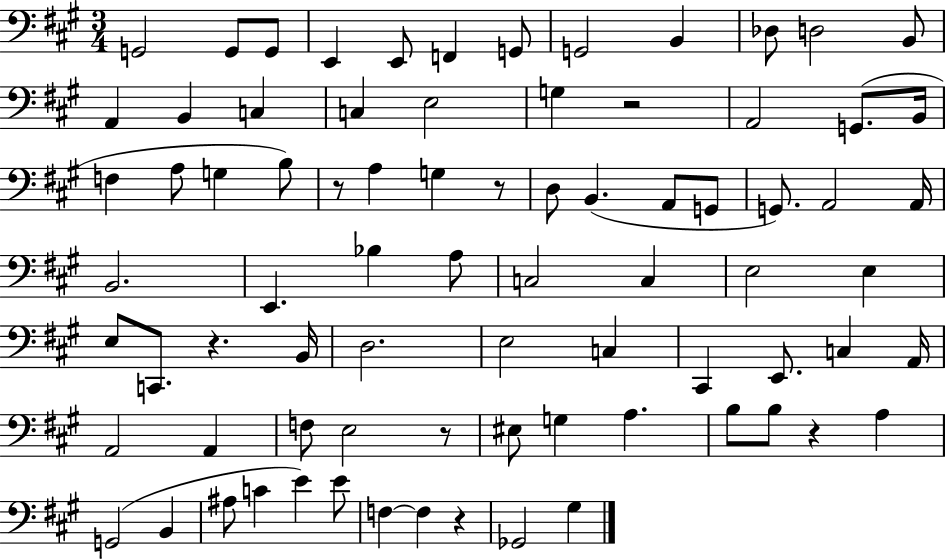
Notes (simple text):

G2/h G2/e G2/e E2/q E2/e F2/q G2/e G2/h B2/q Db3/e D3/h B2/e A2/q B2/q C3/q C3/q E3/h G3/q R/h A2/h G2/e. B2/s F3/q A3/e G3/q B3/e R/e A3/q G3/q R/e D3/e B2/q. A2/e G2/e G2/e. A2/h A2/s B2/h. E2/q. Bb3/q A3/e C3/h C3/q E3/h E3/q E3/e C2/e. R/q. B2/s D3/h. E3/h C3/q C#2/q E2/e. C3/q A2/s A2/h A2/q F3/e E3/h R/e E#3/e G3/q A3/q. B3/e B3/e R/q A3/q G2/h B2/q A#3/e C4/q E4/q E4/e F3/q F3/q R/q Gb2/h G#3/q